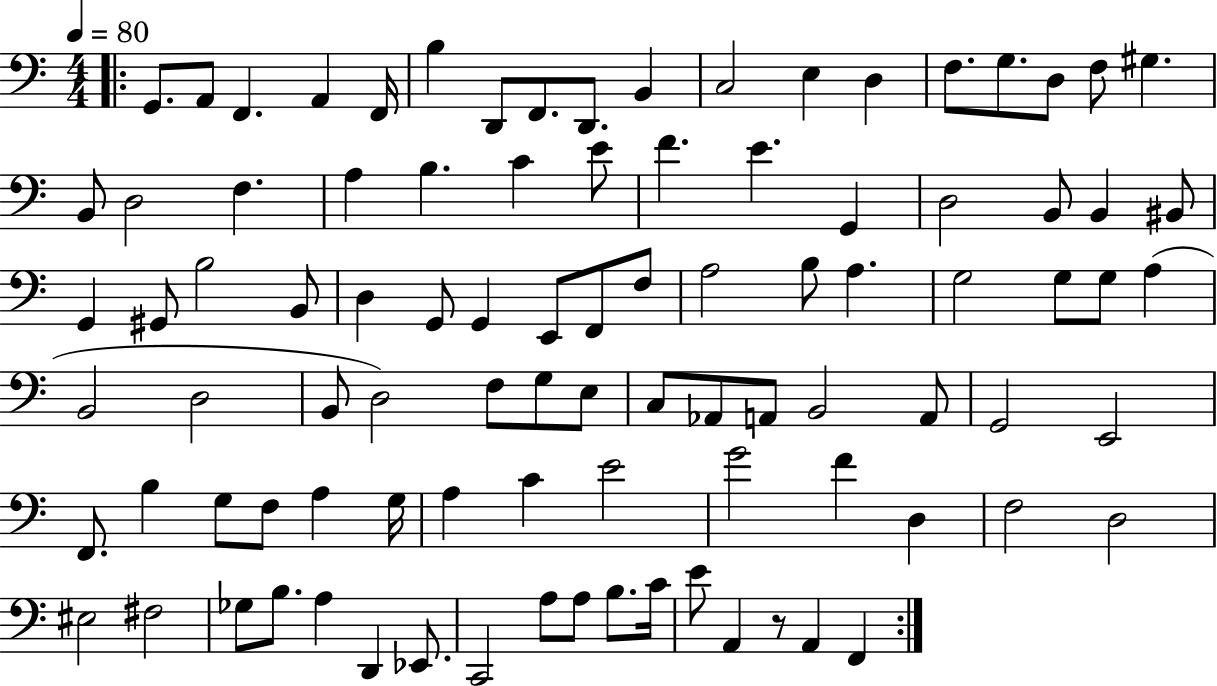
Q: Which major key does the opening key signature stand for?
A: C major